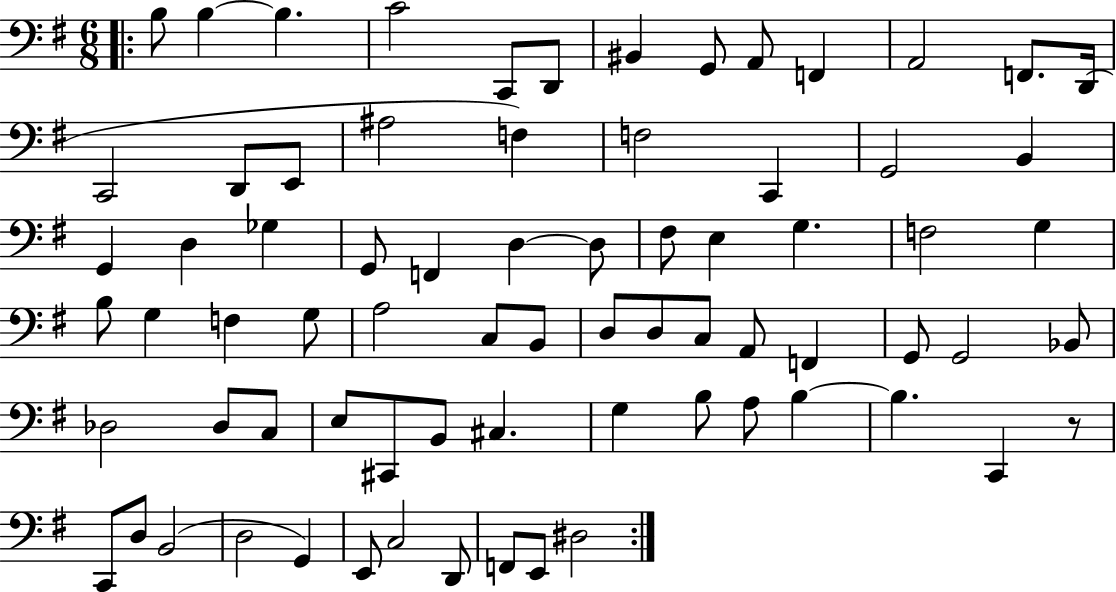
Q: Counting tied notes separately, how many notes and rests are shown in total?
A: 74